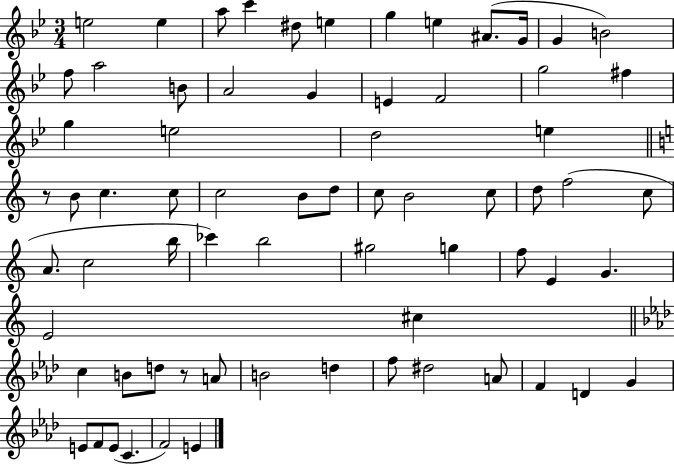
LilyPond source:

{
  \clef treble
  \numericTimeSignature
  \time 3/4
  \key bes \major
  e''2 e''4 | a''8 c'''4 dis''8 e''4 | g''4 e''4 ais'8.( g'16 | g'4 b'2) | \break f''8 a''2 b'8 | a'2 g'4 | e'4 f'2 | g''2 fis''4 | \break g''4 e''2 | d''2 e''4 | \bar "||" \break \key a \minor r8 b'8 c''4. c''8 | c''2 b'8 d''8 | c''8 b'2 c''8 | d''8 f''2( c''8 | \break a'8. c''2 b''16 | ces'''4) b''2 | gis''2 g''4 | f''8 e'4 g'4. | \break e'2 cis''4 | \bar "||" \break \key aes \major c''4 b'8 d''8 r8 a'8 | b'2 d''4 | f''8 dis''2 a'8 | f'4 d'4 g'4 | \break e'8 f'8 e'8( c'4. | f'2) e'4 | \bar "|."
}